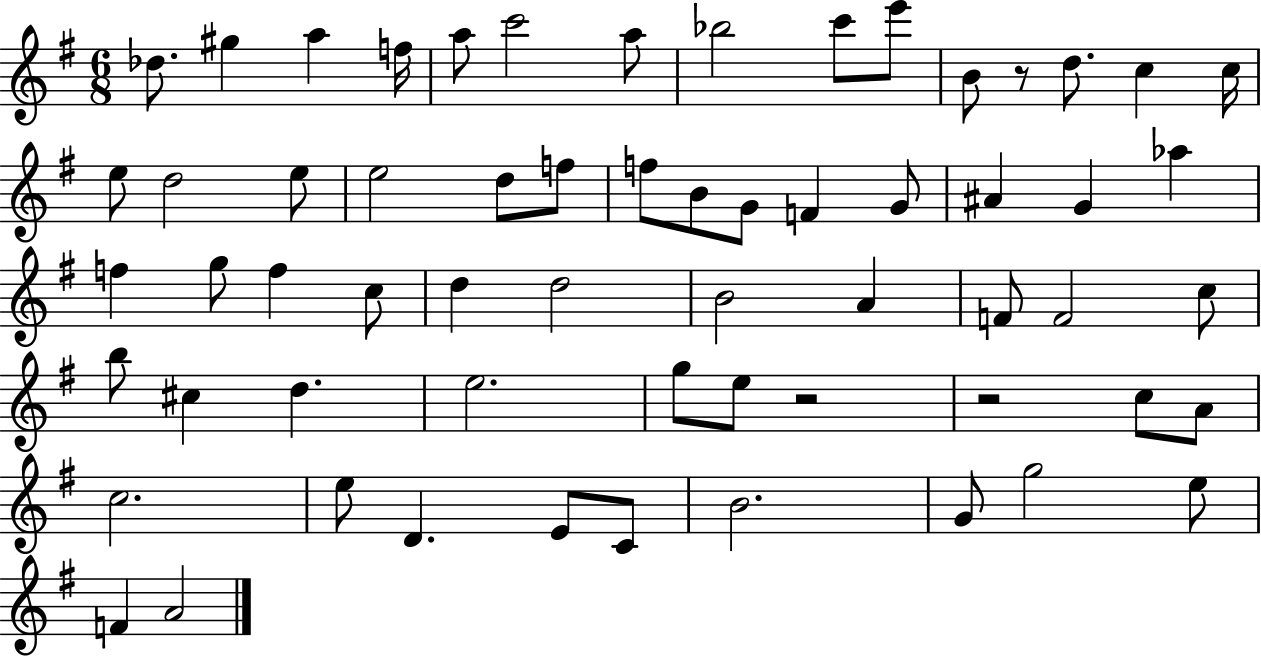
{
  \clef treble
  \numericTimeSignature
  \time 6/8
  \key g \major
  des''8. gis''4 a''4 f''16 | a''8 c'''2 a''8 | bes''2 c'''8 e'''8 | b'8 r8 d''8. c''4 c''16 | \break e''8 d''2 e''8 | e''2 d''8 f''8 | f''8 b'8 g'8 f'4 g'8 | ais'4 g'4 aes''4 | \break f''4 g''8 f''4 c''8 | d''4 d''2 | b'2 a'4 | f'8 f'2 c''8 | \break b''8 cis''4 d''4. | e''2. | g''8 e''8 r2 | r2 c''8 a'8 | \break c''2. | e''8 d'4. e'8 c'8 | b'2. | g'8 g''2 e''8 | \break f'4 a'2 | \bar "|."
}